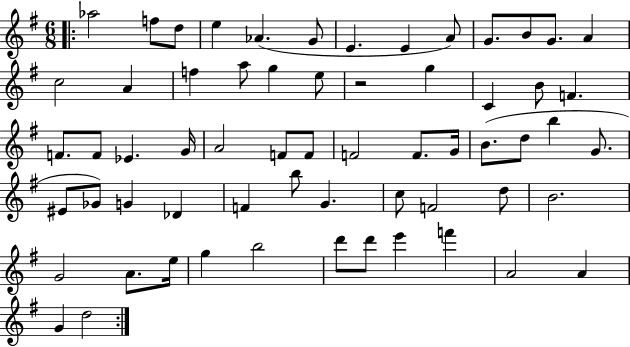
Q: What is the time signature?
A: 6/8